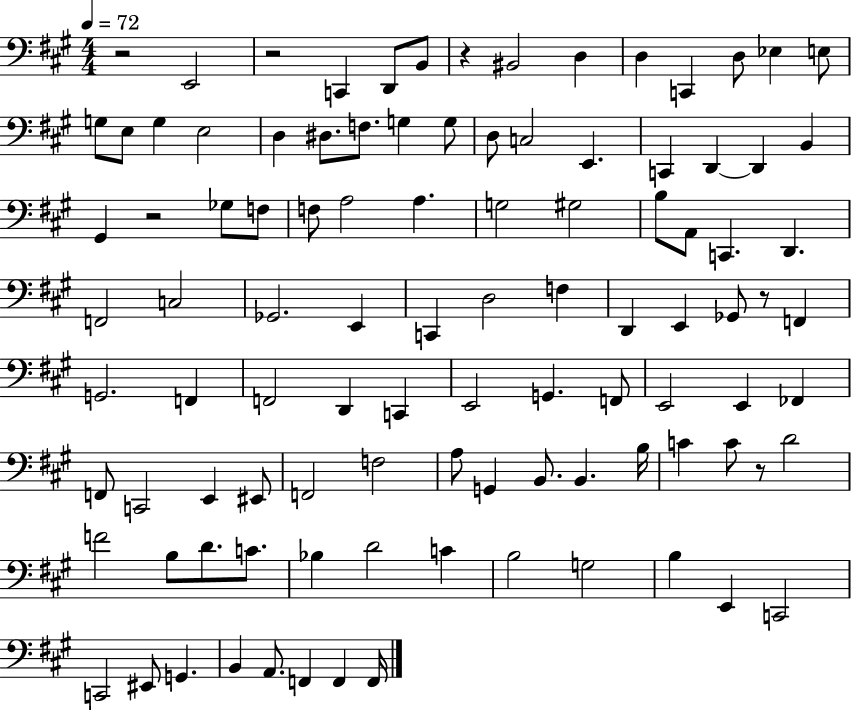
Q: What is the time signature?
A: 4/4